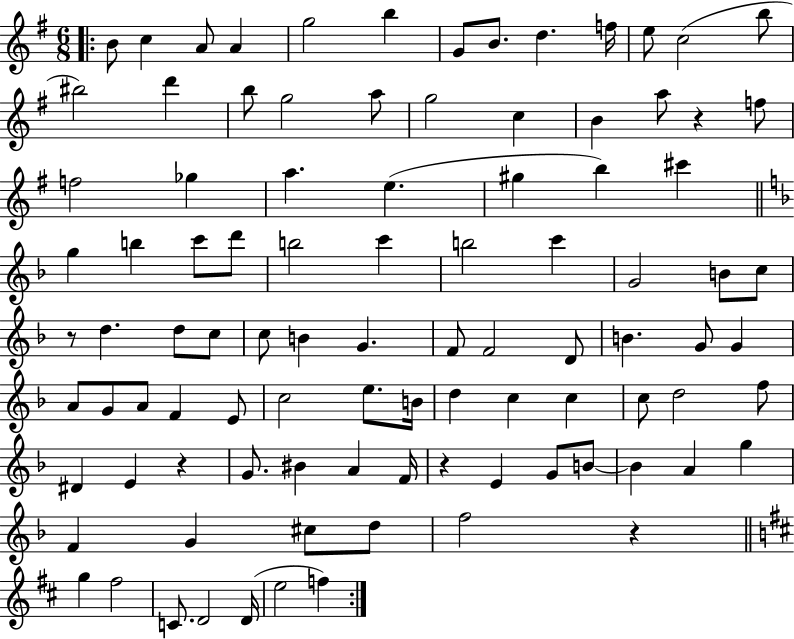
{
  \clef treble
  \numericTimeSignature
  \time 6/8
  \key g \major
  \repeat volta 2 { \bar ".|:" b'8 c''4 a'8 a'4 | g''2 b''4 | g'8 b'8. d''4. f''16 | e''8 c''2( b''8 | \break bis''2) d'''4 | b''8 g''2 a''8 | g''2 c''4 | b'4 a''8 r4 f''8 | \break f''2 ges''4 | a''4. e''4.( | gis''4 b''4) cis'''4 | \bar "||" \break \key f \major g''4 b''4 c'''8 d'''8 | b''2 c'''4 | b''2 c'''4 | g'2 b'8 c''8 | \break r8 d''4. d''8 c''8 | c''8 b'4 g'4. | f'8 f'2 d'8 | b'4. g'8 g'4 | \break a'8 g'8 a'8 f'4 e'8 | c''2 e''8. b'16 | d''4 c''4 c''4 | c''8 d''2 f''8 | \break dis'4 e'4 r4 | g'8. bis'4 a'4 f'16 | r4 e'4 g'8 b'8~ | b'4 a'4 g''4 | \break f'4 g'4 cis''8 d''8 | f''2 r4 | \bar "||" \break \key d \major g''4 fis''2 | c'8. d'2 d'16( | e''2 f''4) | }
}